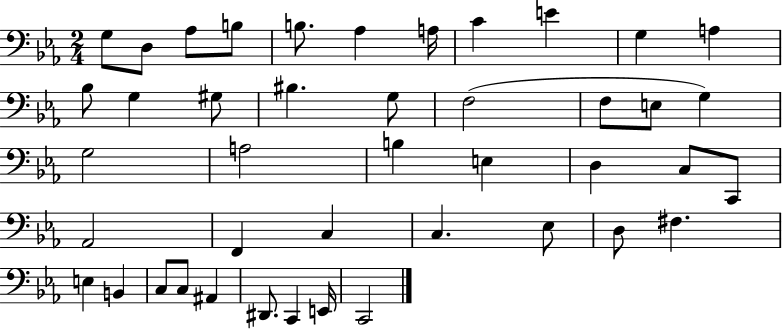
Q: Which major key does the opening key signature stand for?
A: Eb major